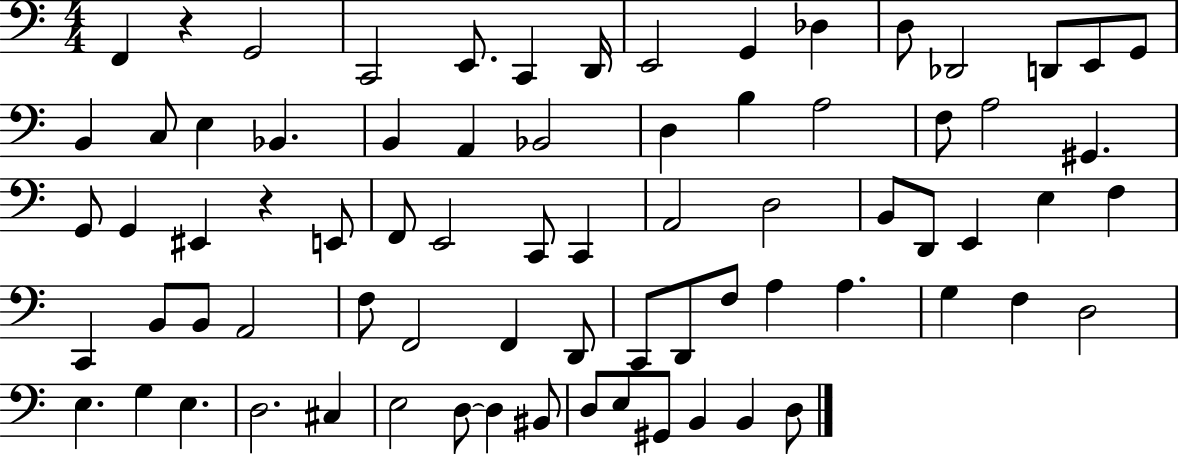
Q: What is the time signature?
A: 4/4